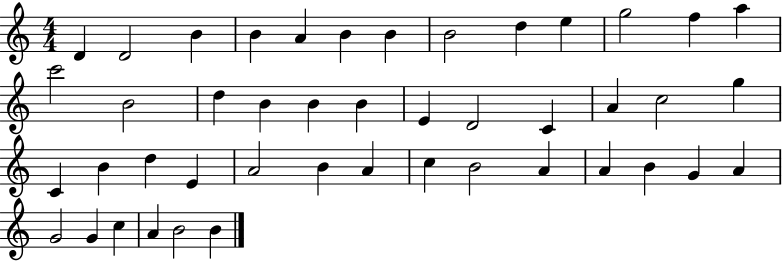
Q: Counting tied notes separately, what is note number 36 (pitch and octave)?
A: A4